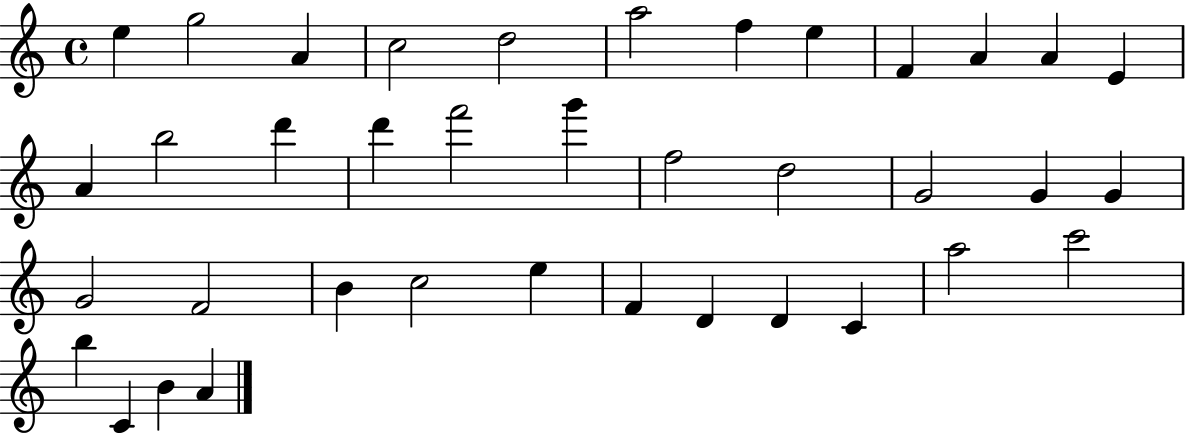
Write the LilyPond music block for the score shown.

{
  \clef treble
  \time 4/4
  \defaultTimeSignature
  \key c \major
  e''4 g''2 a'4 | c''2 d''2 | a''2 f''4 e''4 | f'4 a'4 a'4 e'4 | \break a'4 b''2 d'''4 | d'''4 f'''2 g'''4 | f''2 d''2 | g'2 g'4 g'4 | \break g'2 f'2 | b'4 c''2 e''4 | f'4 d'4 d'4 c'4 | a''2 c'''2 | \break b''4 c'4 b'4 a'4 | \bar "|."
}